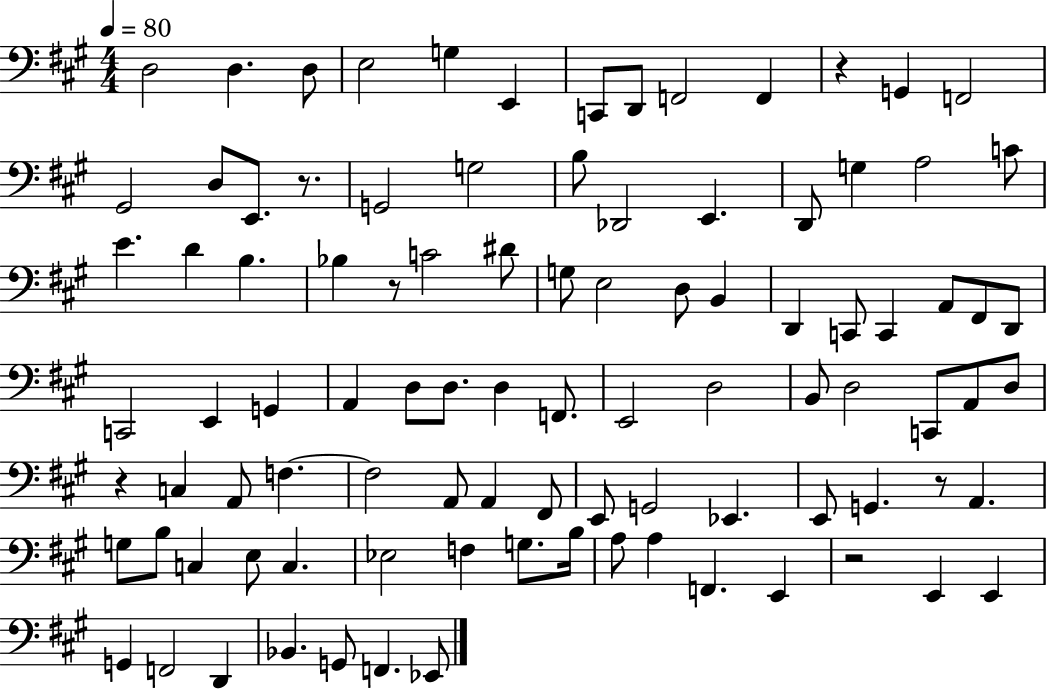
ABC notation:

X:1
T:
M:4/4
L:1/8
Q:1/4=80
K:A clef=bass
D,4 D,3 D, | E,4 =G,2 E,,2 | =C,, D,, =F,,4 =F,,2 | z2 =G,,2 =F,,4 |
G,,4 D, E,,3/2 z3/2 | =G,,4 =G,4 | B, _D,,4 E,,3 | D,, =G,2 A,4 =C |
E3 D2 B,3 | _B,2 z =C4 ^D | =G, E,4 D, B,,2 | D,,2 =C,, =C,,2 A,, F,, D,, |
=C,,4 E,,2 =G,,2 | A,,2 D, D,3/2 D,2 =F,,3/2 | E,,4 D,4 | B,, D,4 =C,, A,, D, |
z2 =C,2 A,, =F,3- | =F,4 A,, A,,2 ^F,, | E,, =G,,4 _E,,3 | E,, =G,,3 z A,,3 |
=G, B, =C,2 E, =C,3 | _E,4 =F,2 =G,3/2 B,/2 | A, A,2 =F,,3 E,,2 | z4 E,,2 E,,2 |
=G,,2 =F,,4 D,,2 | _B,,3 =G,, =F,,3 _E,, |]